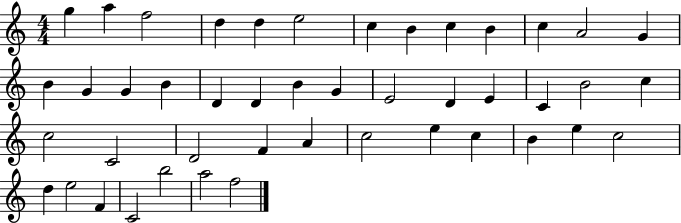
G5/q A5/q F5/h D5/q D5/q E5/h C5/q B4/q C5/q B4/q C5/q A4/h G4/q B4/q G4/q G4/q B4/q D4/q D4/q B4/q G4/q E4/h D4/q E4/q C4/q B4/h C5/q C5/h C4/h D4/h F4/q A4/q C5/h E5/q C5/q B4/q E5/q C5/h D5/q E5/h F4/q C4/h B5/h A5/h F5/h